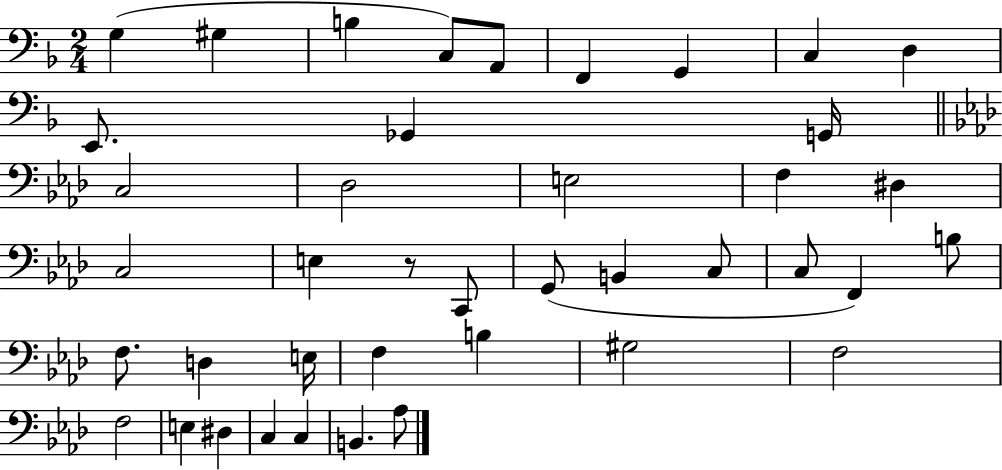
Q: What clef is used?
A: bass